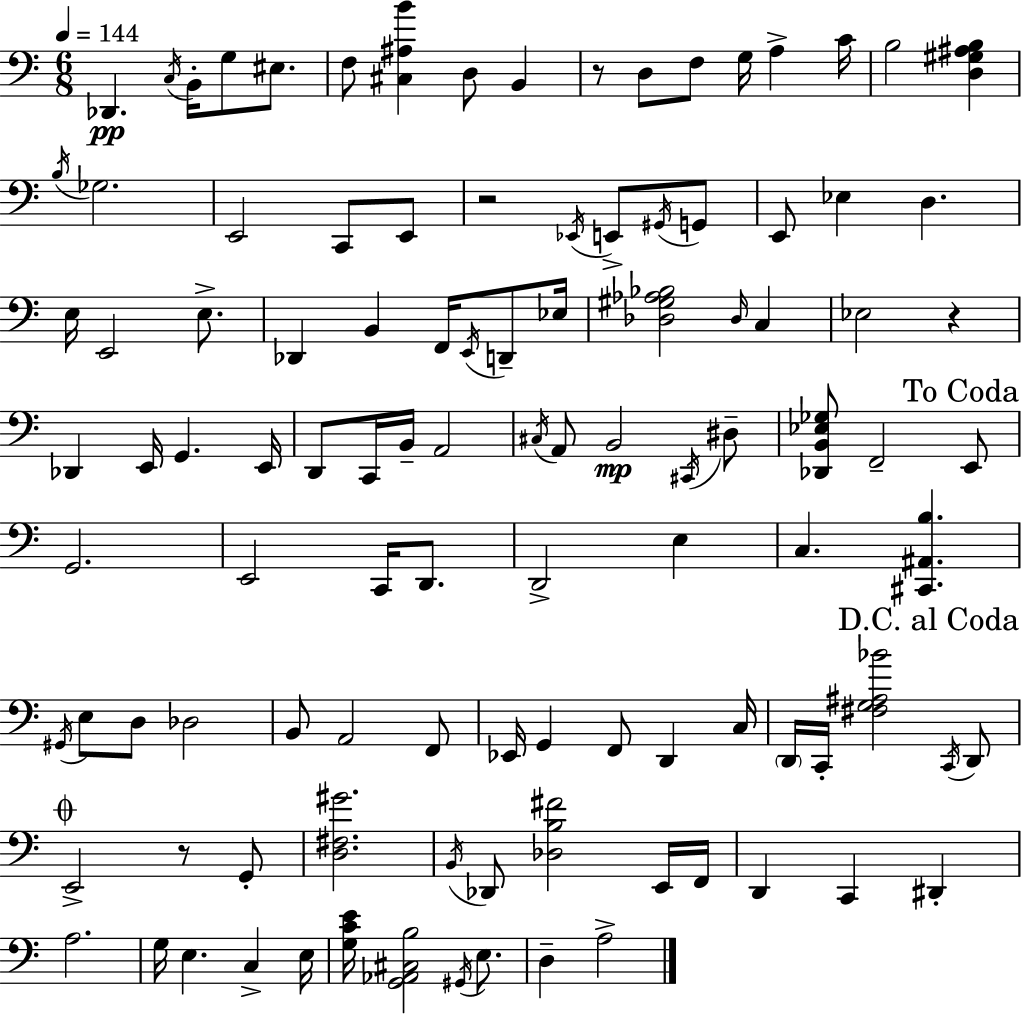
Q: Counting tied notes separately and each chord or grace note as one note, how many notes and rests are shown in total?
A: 108